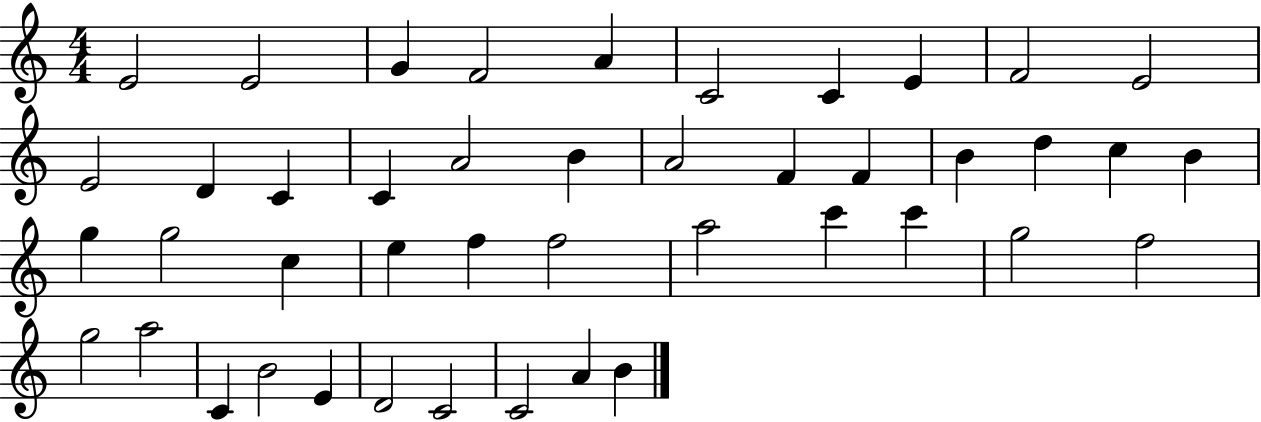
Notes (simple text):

E4/h E4/h G4/q F4/h A4/q C4/h C4/q E4/q F4/h E4/h E4/h D4/q C4/q C4/q A4/h B4/q A4/h F4/q F4/q B4/q D5/q C5/q B4/q G5/q G5/h C5/q E5/q F5/q F5/h A5/h C6/q C6/q G5/h F5/h G5/h A5/h C4/q B4/h E4/q D4/h C4/h C4/h A4/q B4/q